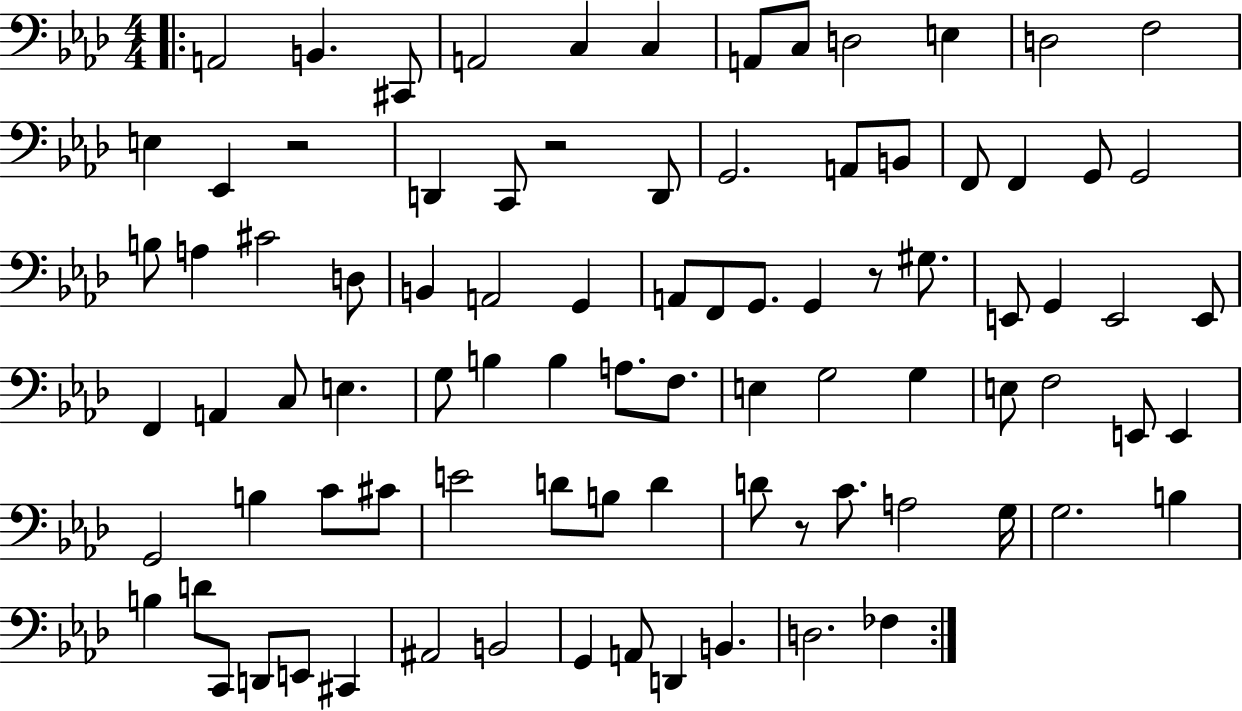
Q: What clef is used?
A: bass